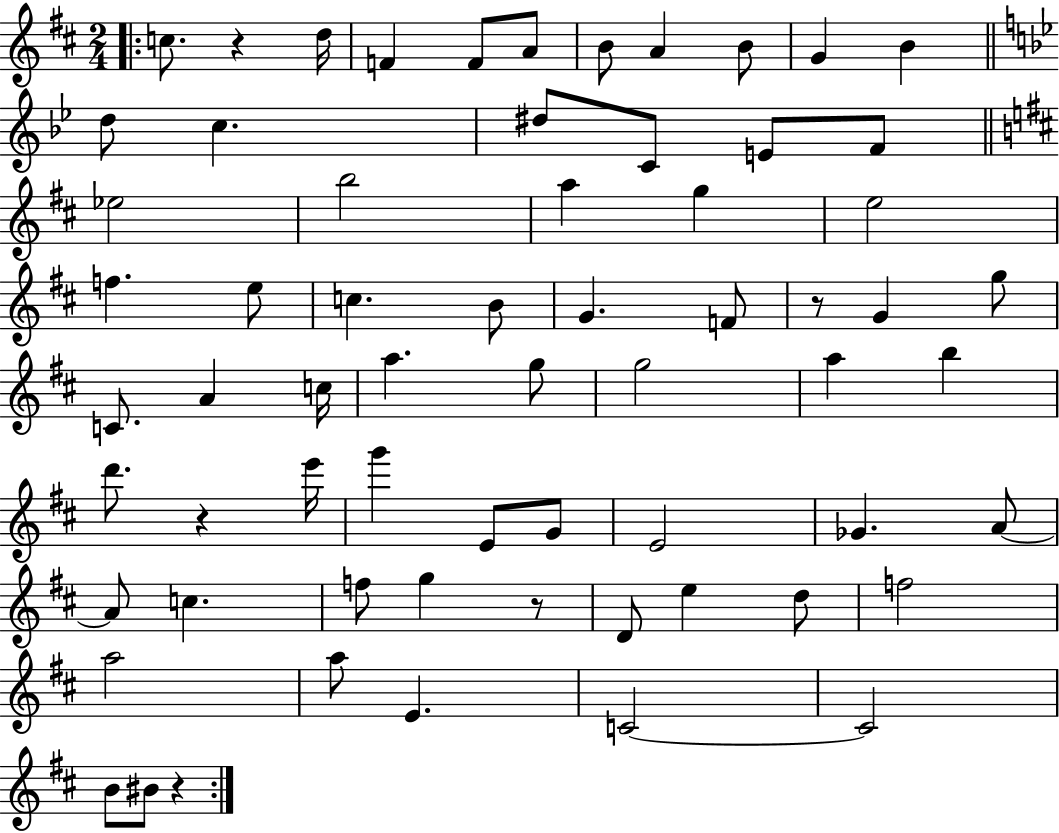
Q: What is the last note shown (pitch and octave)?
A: B#4